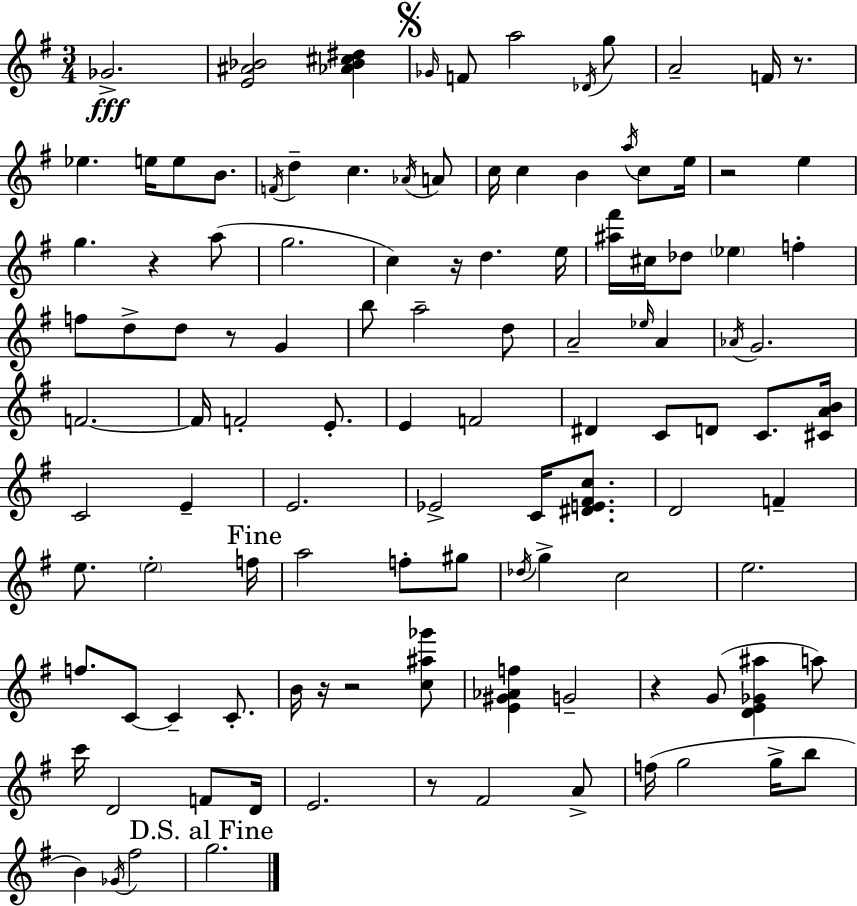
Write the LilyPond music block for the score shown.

{
  \clef treble
  \numericTimeSignature
  \time 3/4
  \key g \major
  ges'2.->\fff | <e' ais' bes'>2 <aes' bes' cis'' dis''>4 | \mark \markup { \musicglyph "scripts.segno" } \grace { ges'16 } f'8 a''2 \acciaccatura { des'16 } g''8 | a'2-- f'16 r8. | \break ees''4. e''16 e''8 b'8. | \acciaccatura { f'16 } d''4-- c''4. \acciaccatura { aes'16 } a'8 | c''16 c''4 b'4 \acciaccatura { a''16 } c''8 e''16 | r2 e''4 | \break g''4. r4 a''8( | g''2. | c''4) r16 d''4. e''16 | <ais'' fis'''>16 cis''16 des''8 \parenthesize ees''4 f''4-. | \break f''8 d''8-> d''8 r8 g'4 | b''8 a''2-- d''8 | a'2-- \grace { ees''16 } a'4 | \acciaccatura { aes'16 } g'2. | \break f'2.~ | f'16 f'2-. e'8.-. | e'4 f'2 | dis'4 c'8 d'8 c'8. <cis' a' b'>16 | \break c'2 e'4-- | e'2. | ees'2-> c'16 <dis' e' fis' c''>8. | d'2 f'4-- | \break e''8. \parenthesize e''2-. f''16 | \once \override Score.RehearsalMark.break-visibility = #begin-of-line-invisible \once \override Score.RehearsalMark.self-alignment-X = #RIGHT \mark "Fine" a''2 f''8-. gis''8 | \acciaccatura { des''16 } g''4-> c''2 | e''2. | \break f''8. c'8~ c'4-- c'8.-. | b'16 r16 r2 <c'' ais'' ges'''>8 | <e' gis' aes' f''>4 g'2-- | r4 g'8( <d' e' ges' ais''>4 a''8) | \break c'''16 d'2 f'8 d'16 | e'2. | r8 fis'2 a'8-> | f''16( g''2 g''16-> b''8 | \break b'4) \acciaccatura { ges'16 } fis''2 | g''2. | \once \override Score.RehearsalMark.break-visibility = #begin-of-line-invisible \once \override Score.RehearsalMark.self-alignment-X = #RIGHT \mark "D.S. al Fine" \bar "|."
}